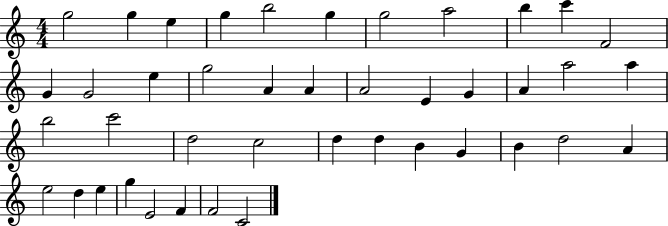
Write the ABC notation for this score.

X:1
T:
M:4/4
L:1/8
K:C
g4 g2 e2 | g2 b4 g2 | g4 a4 | b2 c'2 F4 |
G2 G4 e2 | g4 A2 A2 | A4 E2 G2 | A2 a4 a2 |
b4 c'4 | d4 c4 | d2 d2 B2 G2 | B2 d4 A2 |
e4 d2 e2 | g2 E4 F2 | F4 C4 |]